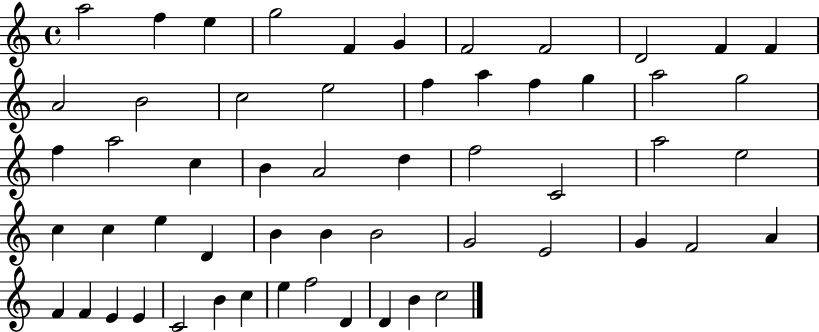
A5/h F5/q E5/q G5/h F4/q G4/q F4/h F4/h D4/h F4/q F4/q A4/h B4/h C5/h E5/h F5/q A5/q F5/q G5/q A5/h G5/h F5/q A5/h C5/q B4/q A4/h D5/q F5/h C4/h A5/h E5/h C5/q C5/q E5/q D4/q B4/q B4/q B4/h G4/h E4/h G4/q F4/h A4/q F4/q F4/q E4/q E4/q C4/h B4/q C5/q E5/q F5/h D4/q D4/q B4/q C5/h